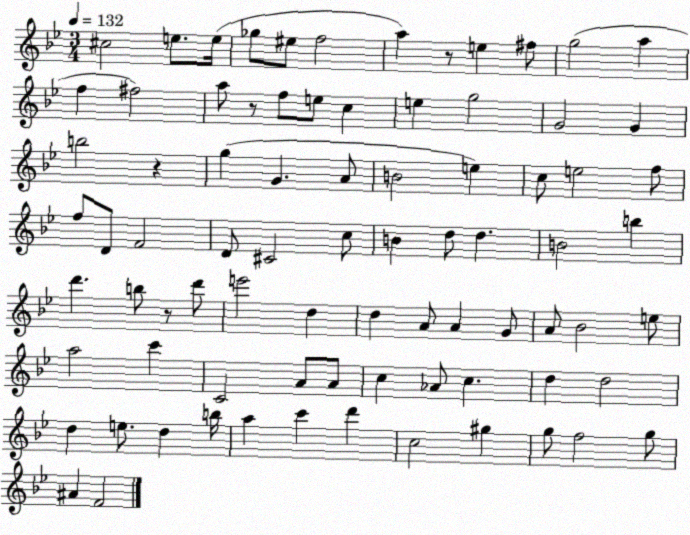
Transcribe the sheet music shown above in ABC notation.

X:1
T:
M:3/4
L:1/8
Q:1/4=132
K:Bb
^c4 =e3/2 (=e/2 | _g ^e f4 | a2) z =e2 ^f | (g4 a2 |
f2 ^f4) | a z f =e c2 | =e2 g4 | G4 G2 |
=b4 z2 | (g2 G3 A | =B4 =e2) | c =e4 f |
f D F4 | D ^C4 =c | =B2 d d3 | =B4 =b2 |
d'3 =b z d' | =e'4 d2 | d2 A A2 G | A B4 =e |
a4 c'2 | C4 A A | c2 _A c3 | d2 d4 |
d2 =e3/2 d2 =b/2 | a2 c'2 d'2 | c4 ^g2 | g f4 g |
^A2 F4 |]